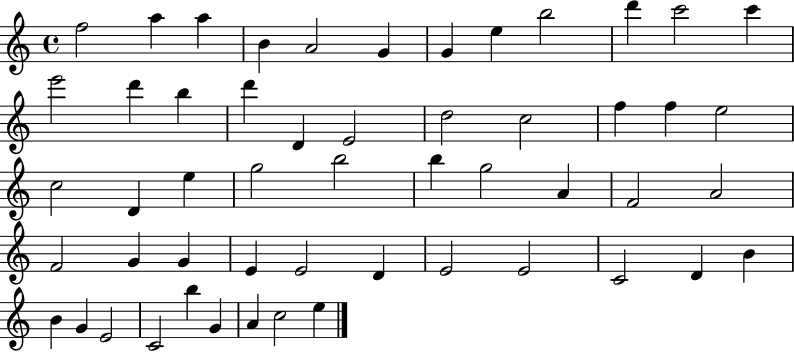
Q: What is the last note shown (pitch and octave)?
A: E5